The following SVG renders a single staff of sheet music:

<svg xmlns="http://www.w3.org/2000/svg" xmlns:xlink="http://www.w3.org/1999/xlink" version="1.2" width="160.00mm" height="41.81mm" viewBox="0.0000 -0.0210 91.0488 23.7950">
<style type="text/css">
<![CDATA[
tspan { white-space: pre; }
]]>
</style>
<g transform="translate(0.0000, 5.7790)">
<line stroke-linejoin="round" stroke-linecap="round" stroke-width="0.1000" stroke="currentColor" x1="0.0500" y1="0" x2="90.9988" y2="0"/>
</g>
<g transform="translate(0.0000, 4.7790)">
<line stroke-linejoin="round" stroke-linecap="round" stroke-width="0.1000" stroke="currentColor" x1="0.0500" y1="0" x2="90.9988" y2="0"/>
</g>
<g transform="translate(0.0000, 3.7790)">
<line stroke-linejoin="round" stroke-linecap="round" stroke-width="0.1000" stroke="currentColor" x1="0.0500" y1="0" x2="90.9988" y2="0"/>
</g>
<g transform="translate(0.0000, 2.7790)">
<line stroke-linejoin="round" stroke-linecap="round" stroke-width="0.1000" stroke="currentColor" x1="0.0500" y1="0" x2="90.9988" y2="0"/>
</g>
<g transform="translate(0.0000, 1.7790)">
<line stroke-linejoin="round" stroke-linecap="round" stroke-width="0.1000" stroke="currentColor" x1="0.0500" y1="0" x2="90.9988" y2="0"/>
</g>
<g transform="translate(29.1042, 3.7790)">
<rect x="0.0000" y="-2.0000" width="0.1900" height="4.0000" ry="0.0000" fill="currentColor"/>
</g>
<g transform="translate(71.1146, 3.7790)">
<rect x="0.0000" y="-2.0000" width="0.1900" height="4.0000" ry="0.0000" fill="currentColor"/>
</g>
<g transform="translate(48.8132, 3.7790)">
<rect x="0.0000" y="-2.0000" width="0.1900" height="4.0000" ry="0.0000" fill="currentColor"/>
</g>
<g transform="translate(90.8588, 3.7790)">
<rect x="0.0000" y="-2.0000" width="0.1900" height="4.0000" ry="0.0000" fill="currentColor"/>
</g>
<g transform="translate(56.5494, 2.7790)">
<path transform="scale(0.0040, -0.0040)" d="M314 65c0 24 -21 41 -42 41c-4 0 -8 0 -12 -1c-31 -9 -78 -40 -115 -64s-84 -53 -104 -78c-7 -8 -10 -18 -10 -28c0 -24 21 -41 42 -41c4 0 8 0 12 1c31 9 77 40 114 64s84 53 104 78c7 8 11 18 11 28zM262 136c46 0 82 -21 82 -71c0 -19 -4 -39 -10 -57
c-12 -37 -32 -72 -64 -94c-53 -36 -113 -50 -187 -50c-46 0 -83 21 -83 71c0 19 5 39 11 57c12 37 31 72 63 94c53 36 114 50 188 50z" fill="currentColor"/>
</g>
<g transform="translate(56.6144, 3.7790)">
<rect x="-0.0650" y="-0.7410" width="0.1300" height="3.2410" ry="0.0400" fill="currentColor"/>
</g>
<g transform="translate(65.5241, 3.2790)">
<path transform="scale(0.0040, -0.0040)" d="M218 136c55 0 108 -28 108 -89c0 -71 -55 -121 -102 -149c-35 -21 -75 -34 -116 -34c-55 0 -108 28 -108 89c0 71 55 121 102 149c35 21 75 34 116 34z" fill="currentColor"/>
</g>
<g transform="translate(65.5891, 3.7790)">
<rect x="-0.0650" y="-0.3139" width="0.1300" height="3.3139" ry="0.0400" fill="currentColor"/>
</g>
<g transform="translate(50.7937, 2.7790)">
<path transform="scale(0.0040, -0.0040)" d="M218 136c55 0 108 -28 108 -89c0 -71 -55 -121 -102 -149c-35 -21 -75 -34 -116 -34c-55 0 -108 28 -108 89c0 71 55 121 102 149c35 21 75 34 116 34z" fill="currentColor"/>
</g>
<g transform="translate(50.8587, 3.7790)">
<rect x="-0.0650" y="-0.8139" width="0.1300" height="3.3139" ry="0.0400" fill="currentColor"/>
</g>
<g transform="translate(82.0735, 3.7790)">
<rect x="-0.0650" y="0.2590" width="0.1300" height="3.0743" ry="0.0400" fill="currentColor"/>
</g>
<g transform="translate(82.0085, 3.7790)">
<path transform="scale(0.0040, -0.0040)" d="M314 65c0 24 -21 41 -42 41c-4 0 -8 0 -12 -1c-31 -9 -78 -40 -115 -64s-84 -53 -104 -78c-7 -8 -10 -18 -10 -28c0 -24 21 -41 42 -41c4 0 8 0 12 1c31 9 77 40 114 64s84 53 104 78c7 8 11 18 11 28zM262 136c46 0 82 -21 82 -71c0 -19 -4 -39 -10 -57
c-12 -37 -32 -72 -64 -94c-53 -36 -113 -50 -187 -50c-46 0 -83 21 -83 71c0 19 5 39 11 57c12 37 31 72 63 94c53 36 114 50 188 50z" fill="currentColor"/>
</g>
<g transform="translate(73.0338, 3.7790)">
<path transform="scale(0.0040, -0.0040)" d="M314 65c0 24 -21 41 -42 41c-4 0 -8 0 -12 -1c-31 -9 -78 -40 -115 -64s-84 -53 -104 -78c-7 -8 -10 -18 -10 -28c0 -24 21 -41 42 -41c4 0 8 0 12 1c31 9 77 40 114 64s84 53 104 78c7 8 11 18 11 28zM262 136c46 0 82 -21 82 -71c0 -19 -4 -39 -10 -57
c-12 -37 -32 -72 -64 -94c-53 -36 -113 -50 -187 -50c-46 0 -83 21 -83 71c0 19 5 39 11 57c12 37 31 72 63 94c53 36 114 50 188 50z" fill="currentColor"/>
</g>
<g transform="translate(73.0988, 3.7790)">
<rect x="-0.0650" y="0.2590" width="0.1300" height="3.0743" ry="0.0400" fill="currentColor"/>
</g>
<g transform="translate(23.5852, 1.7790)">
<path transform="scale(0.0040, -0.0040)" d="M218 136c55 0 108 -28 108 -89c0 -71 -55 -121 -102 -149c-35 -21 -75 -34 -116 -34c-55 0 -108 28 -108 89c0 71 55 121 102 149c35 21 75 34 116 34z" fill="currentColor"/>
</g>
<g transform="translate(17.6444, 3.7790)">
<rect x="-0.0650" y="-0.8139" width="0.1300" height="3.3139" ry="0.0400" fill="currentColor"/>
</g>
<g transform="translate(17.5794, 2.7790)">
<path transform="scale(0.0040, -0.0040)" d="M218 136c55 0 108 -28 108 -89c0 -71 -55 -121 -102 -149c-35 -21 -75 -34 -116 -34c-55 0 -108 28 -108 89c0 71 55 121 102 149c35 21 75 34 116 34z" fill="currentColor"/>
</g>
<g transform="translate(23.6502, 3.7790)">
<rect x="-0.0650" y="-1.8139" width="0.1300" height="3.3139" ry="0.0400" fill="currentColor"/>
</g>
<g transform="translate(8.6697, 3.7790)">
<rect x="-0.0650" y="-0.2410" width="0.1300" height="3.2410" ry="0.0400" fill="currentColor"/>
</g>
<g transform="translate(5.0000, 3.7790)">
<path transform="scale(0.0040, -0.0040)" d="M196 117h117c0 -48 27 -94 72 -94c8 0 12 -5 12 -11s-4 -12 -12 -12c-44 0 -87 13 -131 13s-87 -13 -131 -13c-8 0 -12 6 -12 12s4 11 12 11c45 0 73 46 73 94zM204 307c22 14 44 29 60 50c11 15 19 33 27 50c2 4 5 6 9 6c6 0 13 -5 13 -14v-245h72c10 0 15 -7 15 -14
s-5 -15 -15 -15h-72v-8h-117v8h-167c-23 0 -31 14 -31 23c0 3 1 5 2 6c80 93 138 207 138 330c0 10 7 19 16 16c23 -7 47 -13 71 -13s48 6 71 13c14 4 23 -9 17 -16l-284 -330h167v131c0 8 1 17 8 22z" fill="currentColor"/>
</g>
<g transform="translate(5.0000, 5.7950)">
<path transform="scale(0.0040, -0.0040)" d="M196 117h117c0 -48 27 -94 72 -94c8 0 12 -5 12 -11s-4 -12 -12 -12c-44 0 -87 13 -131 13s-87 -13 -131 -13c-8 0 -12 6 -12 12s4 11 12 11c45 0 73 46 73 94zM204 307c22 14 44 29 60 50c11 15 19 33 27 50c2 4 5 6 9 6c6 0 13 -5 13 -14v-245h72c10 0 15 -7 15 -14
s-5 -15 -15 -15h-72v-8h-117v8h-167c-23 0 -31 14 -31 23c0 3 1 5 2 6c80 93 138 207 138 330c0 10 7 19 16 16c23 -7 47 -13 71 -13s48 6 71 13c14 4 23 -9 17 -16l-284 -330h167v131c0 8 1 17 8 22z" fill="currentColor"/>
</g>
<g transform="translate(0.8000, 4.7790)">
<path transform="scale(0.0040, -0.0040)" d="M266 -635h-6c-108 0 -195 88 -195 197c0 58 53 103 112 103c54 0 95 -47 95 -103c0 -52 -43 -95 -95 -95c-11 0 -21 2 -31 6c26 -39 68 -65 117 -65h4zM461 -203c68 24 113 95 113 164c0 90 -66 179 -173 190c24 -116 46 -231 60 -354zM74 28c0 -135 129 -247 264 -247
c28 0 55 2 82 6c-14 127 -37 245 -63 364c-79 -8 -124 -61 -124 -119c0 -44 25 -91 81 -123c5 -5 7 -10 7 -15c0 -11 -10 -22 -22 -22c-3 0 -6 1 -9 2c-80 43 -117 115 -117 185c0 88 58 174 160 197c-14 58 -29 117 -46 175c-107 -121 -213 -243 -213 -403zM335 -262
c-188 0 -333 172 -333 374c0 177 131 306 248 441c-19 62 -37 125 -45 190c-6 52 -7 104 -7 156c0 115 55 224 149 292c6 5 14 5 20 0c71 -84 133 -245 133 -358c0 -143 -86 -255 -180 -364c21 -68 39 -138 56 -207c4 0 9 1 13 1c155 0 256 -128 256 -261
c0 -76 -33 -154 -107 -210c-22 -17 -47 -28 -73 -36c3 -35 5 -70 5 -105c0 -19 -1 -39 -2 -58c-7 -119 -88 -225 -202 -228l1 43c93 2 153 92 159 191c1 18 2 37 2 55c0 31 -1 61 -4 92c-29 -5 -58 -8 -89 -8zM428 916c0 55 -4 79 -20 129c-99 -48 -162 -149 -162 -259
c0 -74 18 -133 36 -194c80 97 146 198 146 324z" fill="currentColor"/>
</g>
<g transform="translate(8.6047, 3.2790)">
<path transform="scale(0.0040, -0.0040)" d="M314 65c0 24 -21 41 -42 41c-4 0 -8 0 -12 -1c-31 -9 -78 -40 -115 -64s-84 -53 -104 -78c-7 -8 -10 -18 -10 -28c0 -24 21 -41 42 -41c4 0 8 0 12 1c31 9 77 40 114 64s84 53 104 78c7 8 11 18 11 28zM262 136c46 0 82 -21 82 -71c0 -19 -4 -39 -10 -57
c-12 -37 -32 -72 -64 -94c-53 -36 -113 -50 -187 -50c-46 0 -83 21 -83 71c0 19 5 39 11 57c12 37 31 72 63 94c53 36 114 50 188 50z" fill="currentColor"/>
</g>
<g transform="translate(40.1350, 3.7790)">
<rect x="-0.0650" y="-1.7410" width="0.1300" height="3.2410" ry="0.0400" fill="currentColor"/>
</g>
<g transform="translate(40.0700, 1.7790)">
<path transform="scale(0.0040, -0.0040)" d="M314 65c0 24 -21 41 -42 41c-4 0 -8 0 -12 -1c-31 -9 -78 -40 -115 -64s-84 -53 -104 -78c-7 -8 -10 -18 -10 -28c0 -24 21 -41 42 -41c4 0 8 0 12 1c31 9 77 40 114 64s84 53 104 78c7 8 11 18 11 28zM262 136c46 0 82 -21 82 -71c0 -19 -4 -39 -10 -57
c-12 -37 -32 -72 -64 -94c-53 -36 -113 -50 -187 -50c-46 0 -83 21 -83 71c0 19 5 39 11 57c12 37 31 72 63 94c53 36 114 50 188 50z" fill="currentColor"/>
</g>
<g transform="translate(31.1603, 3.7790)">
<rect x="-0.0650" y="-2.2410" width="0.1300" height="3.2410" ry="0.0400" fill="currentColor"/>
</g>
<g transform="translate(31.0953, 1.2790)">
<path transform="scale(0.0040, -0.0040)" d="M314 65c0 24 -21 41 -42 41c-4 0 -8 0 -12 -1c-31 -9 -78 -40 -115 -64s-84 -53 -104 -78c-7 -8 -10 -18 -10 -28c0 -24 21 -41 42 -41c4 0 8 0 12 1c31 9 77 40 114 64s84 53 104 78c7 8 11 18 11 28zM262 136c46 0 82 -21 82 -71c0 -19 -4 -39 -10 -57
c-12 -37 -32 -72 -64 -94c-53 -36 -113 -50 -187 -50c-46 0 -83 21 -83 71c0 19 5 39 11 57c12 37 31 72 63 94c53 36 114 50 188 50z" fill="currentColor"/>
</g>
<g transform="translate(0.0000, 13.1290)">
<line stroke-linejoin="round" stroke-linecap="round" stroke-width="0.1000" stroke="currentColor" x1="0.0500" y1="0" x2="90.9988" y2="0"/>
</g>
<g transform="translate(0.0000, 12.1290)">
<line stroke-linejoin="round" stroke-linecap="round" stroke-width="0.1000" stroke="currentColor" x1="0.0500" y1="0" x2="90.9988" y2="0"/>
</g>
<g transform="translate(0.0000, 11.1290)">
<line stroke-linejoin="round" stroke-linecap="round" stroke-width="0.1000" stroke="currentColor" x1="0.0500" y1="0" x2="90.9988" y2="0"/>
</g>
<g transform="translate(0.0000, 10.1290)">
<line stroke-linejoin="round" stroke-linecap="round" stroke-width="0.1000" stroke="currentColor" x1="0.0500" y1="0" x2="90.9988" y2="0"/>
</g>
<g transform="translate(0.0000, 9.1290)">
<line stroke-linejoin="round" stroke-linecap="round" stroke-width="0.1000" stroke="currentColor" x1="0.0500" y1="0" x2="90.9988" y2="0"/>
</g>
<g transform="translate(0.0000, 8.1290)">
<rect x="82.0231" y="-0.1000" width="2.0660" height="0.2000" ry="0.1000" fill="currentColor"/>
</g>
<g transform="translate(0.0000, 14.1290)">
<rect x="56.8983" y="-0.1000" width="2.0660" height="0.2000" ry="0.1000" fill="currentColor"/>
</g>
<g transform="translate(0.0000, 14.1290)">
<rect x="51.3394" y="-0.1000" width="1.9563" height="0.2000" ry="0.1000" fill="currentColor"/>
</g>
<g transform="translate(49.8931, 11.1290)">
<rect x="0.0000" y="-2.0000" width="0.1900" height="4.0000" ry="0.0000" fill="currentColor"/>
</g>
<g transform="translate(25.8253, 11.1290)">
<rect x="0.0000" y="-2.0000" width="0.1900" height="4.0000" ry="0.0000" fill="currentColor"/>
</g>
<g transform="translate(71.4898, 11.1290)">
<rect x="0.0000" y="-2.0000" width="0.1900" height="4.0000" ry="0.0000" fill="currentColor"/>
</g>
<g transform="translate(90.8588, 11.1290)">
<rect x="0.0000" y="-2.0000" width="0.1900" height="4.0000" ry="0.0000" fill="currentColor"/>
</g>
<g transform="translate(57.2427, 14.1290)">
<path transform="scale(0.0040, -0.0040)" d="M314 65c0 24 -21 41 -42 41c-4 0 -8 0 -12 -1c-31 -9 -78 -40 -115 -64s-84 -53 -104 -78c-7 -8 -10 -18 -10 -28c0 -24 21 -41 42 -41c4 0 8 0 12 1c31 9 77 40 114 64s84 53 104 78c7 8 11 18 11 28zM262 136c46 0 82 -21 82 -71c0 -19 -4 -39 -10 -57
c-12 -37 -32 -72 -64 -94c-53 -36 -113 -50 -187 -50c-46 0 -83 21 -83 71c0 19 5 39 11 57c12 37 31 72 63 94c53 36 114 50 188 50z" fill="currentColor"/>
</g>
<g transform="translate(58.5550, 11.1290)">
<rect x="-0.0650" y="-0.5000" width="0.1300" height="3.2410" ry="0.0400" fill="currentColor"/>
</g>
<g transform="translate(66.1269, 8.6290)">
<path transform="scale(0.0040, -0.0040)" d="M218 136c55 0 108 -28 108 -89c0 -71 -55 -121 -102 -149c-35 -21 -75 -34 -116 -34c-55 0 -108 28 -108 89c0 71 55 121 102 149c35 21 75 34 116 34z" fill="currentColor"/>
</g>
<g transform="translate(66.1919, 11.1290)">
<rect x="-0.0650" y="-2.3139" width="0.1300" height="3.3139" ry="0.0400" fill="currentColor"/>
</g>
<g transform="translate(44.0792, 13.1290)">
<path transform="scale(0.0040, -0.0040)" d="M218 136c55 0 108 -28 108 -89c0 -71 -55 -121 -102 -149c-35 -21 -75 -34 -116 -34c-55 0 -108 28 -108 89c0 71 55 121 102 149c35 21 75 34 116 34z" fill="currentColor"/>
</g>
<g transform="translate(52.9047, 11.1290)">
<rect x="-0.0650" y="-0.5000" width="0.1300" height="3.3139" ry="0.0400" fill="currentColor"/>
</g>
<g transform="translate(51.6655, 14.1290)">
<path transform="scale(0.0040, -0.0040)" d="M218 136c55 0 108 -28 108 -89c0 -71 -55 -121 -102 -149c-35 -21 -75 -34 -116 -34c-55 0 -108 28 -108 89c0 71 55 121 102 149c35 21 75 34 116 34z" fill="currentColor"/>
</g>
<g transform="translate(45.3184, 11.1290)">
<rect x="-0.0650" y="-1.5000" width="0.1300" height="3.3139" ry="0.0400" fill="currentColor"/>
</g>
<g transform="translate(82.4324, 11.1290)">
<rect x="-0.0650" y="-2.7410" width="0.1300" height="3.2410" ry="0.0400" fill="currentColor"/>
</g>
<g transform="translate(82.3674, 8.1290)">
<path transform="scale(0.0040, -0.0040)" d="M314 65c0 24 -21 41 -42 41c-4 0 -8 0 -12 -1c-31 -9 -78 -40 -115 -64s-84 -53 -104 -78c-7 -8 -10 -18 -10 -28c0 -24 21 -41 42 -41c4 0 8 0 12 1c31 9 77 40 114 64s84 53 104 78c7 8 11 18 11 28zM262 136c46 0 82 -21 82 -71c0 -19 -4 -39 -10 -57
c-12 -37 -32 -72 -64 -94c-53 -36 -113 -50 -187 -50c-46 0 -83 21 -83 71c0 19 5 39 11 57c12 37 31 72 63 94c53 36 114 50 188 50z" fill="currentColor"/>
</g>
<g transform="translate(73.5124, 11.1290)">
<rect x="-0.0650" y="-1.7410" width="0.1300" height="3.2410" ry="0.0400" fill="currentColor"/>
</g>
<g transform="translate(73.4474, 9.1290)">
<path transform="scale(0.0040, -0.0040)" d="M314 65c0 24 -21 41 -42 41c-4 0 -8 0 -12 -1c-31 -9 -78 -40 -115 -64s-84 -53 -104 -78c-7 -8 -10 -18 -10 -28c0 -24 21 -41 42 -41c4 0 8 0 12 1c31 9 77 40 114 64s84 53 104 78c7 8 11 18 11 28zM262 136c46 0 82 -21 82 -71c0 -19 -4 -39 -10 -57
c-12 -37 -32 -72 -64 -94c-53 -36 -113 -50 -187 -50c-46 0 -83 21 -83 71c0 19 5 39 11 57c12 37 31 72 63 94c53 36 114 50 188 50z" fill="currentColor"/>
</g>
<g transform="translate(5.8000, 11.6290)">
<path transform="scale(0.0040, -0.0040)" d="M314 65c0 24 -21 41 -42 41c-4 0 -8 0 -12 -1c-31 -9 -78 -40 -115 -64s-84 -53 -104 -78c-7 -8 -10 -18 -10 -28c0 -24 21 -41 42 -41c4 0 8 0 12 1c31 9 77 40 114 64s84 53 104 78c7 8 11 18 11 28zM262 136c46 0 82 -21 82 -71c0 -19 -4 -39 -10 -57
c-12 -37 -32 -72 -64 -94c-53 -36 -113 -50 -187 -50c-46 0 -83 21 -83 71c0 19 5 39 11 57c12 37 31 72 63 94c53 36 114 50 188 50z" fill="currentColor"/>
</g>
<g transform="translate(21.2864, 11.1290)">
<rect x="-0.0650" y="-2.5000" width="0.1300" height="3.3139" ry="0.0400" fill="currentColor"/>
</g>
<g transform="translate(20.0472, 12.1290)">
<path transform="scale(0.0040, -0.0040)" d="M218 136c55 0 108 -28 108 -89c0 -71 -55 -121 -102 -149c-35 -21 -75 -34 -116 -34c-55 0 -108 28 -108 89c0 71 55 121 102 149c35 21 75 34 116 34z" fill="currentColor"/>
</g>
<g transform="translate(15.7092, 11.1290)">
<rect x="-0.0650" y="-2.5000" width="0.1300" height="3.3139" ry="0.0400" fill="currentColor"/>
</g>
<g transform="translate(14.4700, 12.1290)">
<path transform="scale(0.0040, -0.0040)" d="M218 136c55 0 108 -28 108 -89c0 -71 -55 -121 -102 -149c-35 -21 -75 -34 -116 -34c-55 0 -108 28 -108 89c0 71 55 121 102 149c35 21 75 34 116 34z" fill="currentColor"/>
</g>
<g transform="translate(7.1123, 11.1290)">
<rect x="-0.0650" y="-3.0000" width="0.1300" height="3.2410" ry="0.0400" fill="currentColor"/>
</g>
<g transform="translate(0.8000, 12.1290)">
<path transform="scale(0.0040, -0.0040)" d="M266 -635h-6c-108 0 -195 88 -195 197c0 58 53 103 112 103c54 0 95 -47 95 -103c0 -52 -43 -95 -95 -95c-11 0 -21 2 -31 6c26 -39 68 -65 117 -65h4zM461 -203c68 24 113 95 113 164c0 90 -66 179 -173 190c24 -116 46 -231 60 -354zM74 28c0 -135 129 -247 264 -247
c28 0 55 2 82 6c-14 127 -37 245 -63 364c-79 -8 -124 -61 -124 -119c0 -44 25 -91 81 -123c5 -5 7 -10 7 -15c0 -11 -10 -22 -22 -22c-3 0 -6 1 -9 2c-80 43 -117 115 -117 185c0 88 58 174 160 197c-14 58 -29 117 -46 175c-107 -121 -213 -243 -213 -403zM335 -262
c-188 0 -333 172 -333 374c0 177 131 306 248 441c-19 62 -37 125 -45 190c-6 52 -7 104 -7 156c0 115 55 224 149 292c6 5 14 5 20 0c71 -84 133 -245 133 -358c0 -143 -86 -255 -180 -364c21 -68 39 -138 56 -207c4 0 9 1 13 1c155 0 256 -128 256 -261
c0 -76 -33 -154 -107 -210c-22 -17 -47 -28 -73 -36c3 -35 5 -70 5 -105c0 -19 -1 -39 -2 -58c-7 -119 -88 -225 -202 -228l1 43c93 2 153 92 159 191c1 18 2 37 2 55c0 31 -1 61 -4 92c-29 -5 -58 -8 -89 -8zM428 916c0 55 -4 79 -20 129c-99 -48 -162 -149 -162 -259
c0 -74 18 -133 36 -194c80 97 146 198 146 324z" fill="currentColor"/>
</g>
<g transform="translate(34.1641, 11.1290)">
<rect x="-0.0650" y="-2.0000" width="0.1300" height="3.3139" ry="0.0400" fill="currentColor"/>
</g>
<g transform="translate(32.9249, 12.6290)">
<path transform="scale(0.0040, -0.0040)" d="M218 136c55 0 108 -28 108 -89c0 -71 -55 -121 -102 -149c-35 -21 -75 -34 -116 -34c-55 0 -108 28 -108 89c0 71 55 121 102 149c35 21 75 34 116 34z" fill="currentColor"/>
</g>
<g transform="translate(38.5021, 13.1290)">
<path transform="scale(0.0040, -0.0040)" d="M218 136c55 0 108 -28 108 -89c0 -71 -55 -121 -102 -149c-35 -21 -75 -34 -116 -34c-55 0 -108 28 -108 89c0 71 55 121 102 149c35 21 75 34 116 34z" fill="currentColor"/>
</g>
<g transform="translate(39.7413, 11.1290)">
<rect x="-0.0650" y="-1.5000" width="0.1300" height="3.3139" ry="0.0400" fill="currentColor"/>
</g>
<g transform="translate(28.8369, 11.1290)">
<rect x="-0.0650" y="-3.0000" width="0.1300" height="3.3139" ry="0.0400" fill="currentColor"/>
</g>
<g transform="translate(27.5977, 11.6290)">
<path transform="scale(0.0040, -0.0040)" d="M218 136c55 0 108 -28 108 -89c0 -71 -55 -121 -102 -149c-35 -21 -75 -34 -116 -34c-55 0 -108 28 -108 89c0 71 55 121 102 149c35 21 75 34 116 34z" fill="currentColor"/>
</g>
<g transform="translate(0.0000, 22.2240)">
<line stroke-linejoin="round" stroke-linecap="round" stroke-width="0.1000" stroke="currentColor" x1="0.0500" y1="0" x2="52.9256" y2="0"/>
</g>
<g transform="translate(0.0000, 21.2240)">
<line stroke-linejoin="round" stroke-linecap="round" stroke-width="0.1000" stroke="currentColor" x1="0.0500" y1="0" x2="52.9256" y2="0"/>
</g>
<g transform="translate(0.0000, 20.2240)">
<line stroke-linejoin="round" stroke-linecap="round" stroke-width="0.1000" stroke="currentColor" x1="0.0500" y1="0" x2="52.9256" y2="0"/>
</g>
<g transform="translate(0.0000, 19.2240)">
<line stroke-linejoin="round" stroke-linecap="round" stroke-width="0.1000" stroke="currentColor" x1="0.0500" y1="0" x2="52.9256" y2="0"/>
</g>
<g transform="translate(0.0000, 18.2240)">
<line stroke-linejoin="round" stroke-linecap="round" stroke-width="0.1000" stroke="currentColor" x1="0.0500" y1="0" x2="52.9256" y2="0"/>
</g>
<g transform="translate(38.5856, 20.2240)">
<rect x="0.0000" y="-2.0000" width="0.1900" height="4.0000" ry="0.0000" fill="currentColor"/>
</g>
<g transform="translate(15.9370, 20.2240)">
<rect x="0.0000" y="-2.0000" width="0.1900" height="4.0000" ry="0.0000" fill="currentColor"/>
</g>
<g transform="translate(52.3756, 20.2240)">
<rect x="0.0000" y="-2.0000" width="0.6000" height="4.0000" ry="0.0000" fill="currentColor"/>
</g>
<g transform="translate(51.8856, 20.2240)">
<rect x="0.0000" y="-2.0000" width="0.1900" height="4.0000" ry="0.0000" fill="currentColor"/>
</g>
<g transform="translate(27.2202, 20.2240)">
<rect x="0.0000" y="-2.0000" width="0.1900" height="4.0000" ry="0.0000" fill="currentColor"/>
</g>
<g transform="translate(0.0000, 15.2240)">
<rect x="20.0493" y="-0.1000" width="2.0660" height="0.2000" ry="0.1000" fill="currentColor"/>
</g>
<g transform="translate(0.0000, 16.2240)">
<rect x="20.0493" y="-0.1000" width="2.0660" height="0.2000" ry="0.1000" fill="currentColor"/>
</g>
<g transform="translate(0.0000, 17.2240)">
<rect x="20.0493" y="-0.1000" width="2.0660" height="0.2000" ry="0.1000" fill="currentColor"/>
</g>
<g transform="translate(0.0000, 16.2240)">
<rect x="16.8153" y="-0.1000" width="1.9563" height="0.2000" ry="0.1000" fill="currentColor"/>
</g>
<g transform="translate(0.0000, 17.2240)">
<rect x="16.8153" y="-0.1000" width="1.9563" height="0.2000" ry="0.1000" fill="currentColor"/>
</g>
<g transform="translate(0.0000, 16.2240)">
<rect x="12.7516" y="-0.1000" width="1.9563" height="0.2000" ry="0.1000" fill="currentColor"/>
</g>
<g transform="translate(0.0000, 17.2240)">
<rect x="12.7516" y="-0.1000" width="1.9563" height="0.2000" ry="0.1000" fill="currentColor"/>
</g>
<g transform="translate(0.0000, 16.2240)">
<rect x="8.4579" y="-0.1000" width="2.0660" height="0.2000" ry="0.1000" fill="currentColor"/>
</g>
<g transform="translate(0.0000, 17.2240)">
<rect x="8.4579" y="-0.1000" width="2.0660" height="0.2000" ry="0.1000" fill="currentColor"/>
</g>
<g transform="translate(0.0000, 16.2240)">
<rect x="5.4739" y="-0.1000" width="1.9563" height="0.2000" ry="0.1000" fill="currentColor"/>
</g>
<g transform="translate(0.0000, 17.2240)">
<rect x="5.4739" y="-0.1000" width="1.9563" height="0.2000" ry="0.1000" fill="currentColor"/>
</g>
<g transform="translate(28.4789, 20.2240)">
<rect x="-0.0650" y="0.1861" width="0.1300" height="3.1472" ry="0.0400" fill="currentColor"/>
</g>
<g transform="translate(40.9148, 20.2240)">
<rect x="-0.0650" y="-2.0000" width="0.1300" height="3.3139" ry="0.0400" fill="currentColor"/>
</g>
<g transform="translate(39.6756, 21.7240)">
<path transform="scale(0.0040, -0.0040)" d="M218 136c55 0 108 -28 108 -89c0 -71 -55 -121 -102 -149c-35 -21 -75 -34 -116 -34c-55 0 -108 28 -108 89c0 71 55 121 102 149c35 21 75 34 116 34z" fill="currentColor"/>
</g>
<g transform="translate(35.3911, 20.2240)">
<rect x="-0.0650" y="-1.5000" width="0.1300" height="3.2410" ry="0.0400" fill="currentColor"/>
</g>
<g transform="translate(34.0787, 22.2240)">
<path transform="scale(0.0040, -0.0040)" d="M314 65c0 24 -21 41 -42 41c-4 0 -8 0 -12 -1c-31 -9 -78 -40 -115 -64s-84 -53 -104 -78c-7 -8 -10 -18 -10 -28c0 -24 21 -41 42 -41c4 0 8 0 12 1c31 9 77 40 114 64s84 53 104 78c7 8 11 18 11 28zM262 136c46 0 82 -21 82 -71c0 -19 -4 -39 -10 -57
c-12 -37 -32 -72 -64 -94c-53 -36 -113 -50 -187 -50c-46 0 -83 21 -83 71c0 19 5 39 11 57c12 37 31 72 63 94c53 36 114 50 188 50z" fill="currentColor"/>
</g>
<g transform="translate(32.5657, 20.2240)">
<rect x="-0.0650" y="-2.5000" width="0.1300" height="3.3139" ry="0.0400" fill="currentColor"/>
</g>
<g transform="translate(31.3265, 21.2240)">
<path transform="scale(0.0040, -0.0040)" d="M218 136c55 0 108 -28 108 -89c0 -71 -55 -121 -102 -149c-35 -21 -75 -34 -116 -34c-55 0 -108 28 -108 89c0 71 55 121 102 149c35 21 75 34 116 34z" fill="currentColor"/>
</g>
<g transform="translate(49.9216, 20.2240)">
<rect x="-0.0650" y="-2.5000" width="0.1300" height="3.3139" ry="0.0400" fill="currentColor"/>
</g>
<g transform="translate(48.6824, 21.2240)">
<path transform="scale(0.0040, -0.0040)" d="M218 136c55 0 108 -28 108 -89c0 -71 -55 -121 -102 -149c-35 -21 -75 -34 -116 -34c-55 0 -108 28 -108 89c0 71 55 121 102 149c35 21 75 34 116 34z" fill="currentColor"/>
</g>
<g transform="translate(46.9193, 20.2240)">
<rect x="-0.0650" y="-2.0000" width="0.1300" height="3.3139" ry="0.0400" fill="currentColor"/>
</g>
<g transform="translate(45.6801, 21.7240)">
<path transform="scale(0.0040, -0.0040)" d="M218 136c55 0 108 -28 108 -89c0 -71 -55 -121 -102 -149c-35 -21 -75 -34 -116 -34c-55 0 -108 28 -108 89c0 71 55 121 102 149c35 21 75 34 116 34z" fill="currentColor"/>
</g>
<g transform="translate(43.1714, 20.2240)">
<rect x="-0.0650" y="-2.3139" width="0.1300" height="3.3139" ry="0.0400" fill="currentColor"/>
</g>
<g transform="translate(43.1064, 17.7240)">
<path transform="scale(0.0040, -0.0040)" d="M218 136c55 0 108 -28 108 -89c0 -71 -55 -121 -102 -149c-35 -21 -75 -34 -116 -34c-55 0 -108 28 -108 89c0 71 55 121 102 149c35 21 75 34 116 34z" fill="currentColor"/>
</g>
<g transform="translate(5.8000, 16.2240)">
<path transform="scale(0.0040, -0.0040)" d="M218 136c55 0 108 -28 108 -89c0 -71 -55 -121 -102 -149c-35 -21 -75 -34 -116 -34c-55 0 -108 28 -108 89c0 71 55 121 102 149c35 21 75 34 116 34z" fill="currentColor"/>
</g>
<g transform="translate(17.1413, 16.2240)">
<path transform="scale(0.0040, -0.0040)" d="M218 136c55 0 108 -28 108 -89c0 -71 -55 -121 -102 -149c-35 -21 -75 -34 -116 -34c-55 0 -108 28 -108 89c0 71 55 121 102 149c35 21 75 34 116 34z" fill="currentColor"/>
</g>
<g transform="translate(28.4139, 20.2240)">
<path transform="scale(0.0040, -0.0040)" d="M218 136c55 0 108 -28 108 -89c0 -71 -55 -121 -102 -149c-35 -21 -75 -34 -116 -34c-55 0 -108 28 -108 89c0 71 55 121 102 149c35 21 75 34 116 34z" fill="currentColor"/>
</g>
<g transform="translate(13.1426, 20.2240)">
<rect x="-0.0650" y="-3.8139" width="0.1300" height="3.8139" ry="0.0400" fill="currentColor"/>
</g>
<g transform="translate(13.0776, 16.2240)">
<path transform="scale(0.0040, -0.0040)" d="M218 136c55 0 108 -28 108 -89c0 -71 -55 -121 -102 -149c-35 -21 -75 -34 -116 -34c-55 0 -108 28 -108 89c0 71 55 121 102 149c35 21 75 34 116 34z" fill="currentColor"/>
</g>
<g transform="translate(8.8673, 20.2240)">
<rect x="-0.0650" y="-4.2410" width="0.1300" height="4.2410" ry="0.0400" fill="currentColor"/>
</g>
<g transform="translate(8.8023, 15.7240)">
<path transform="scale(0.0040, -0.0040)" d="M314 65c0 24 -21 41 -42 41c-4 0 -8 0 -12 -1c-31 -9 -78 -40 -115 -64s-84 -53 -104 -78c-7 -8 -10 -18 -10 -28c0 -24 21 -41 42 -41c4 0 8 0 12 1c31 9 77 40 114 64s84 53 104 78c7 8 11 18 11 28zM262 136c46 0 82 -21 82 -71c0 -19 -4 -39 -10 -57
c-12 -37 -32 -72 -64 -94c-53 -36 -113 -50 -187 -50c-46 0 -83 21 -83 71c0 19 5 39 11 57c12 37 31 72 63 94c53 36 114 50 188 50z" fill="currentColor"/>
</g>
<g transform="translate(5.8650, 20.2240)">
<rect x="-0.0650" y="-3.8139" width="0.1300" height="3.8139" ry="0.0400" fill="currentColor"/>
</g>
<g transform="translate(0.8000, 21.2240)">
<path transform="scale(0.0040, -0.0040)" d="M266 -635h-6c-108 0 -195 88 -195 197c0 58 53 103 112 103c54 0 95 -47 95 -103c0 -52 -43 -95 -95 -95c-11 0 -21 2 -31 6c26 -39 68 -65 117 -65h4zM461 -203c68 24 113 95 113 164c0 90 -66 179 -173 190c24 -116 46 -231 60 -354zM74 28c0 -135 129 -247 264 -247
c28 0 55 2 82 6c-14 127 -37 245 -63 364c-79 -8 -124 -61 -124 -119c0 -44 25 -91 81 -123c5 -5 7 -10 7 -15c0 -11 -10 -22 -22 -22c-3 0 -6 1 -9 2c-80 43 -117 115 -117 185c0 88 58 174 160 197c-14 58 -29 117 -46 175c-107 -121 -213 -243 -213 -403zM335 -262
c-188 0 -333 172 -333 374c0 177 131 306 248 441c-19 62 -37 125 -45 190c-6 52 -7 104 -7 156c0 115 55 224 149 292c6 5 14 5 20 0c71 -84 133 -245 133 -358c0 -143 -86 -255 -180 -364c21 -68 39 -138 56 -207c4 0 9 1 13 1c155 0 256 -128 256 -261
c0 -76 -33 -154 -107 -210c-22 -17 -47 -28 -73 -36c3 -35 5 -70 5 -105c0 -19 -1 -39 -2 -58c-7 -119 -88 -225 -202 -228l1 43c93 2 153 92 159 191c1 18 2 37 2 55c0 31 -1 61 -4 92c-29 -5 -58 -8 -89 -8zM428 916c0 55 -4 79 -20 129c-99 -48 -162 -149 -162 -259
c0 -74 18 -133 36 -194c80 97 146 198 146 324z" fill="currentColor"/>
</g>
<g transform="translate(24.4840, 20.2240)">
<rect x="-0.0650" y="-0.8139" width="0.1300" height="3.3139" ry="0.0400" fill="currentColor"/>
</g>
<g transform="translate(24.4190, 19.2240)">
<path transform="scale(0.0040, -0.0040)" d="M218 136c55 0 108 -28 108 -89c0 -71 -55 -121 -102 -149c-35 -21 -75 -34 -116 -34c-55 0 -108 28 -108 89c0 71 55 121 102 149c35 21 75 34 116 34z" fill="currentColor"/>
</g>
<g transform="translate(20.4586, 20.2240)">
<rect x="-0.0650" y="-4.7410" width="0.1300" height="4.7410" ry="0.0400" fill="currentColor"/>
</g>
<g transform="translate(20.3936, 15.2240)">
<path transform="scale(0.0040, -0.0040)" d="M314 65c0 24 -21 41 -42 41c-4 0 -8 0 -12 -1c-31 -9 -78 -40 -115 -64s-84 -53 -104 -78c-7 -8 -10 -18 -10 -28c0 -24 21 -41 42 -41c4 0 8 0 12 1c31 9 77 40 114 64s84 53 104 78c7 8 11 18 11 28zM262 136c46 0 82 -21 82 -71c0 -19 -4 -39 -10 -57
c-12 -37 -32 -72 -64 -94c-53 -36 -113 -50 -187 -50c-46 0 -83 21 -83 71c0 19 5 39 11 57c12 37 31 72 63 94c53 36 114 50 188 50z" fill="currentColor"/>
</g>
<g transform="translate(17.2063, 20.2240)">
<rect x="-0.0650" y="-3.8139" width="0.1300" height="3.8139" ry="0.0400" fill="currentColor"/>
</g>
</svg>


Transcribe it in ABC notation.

X:1
T:
M:4/4
L:1/8
K:C
c4 d2 f2 | g4 f4 | d2 d4 c2 | B4 B4 |
A4 G2 G2 | A2 F2 E2 E2 | C2 C4 g2 | f4 a4 |
c'2 d'4 c'2 | c'2 e'4 d2 | B2 G2 E4 | F2 g2 F2 G2 |]